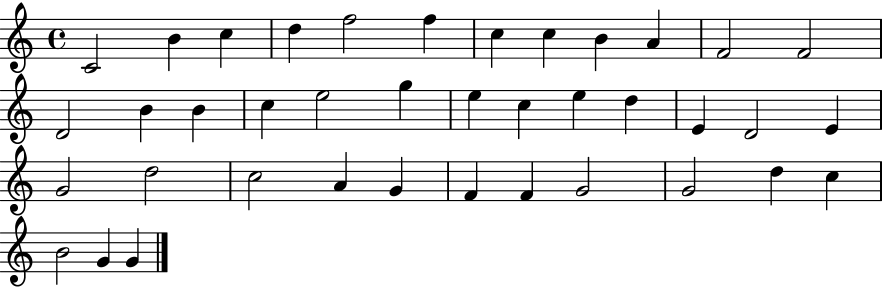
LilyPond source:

{
  \clef treble
  \time 4/4
  \defaultTimeSignature
  \key c \major
  c'2 b'4 c''4 | d''4 f''2 f''4 | c''4 c''4 b'4 a'4 | f'2 f'2 | \break d'2 b'4 b'4 | c''4 e''2 g''4 | e''4 c''4 e''4 d''4 | e'4 d'2 e'4 | \break g'2 d''2 | c''2 a'4 g'4 | f'4 f'4 g'2 | g'2 d''4 c''4 | \break b'2 g'4 g'4 | \bar "|."
}